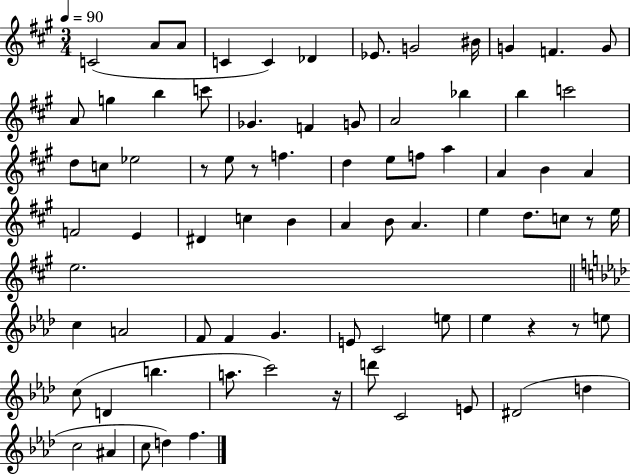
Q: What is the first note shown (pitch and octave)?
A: C4